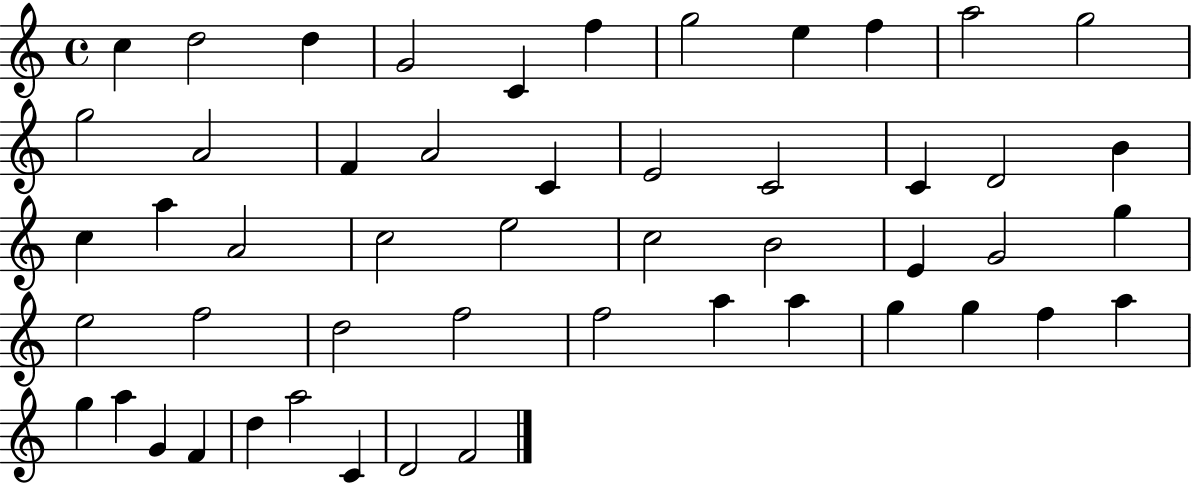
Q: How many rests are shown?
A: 0